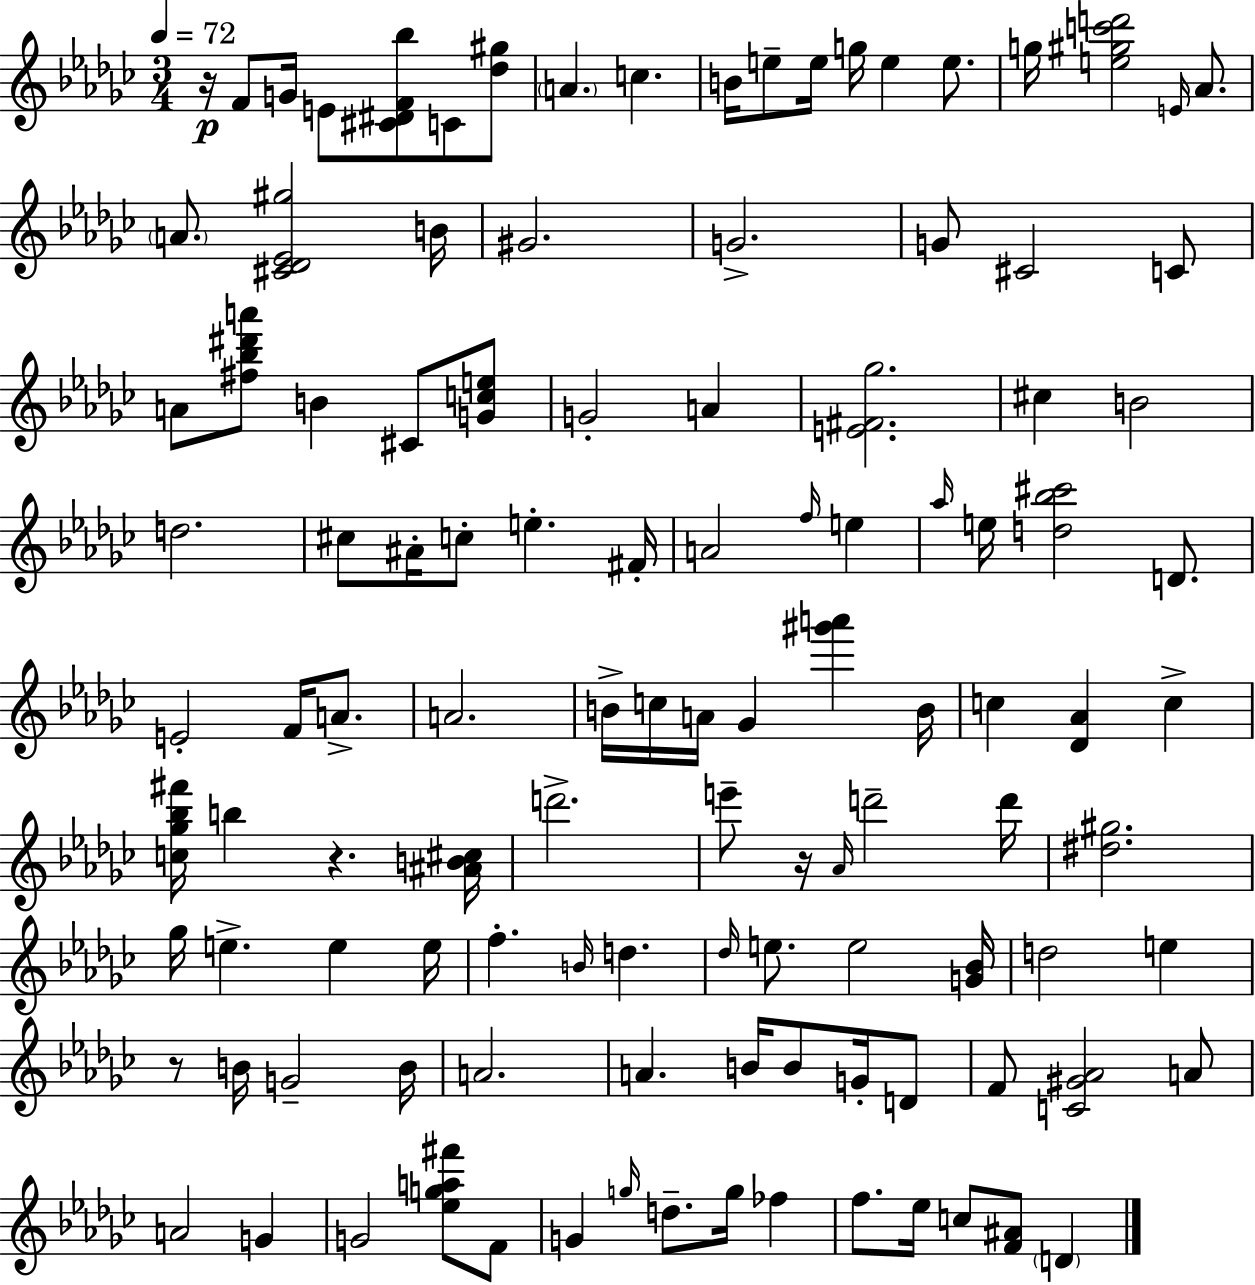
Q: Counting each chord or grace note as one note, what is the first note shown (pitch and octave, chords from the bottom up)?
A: F4